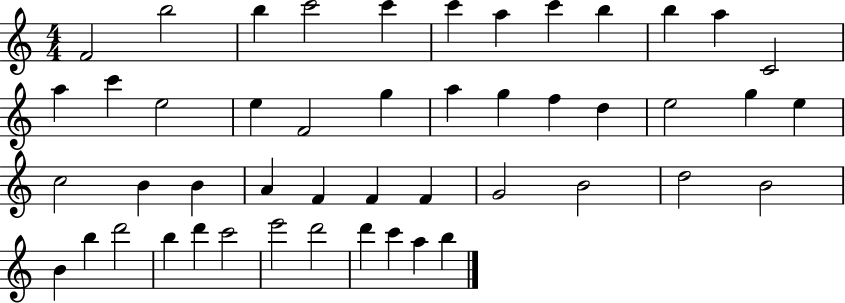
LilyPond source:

{
  \clef treble
  \numericTimeSignature
  \time 4/4
  \key c \major
  f'2 b''2 | b''4 c'''2 c'''4 | c'''4 a''4 c'''4 b''4 | b''4 a''4 c'2 | \break a''4 c'''4 e''2 | e''4 f'2 g''4 | a''4 g''4 f''4 d''4 | e''2 g''4 e''4 | \break c''2 b'4 b'4 | a'4 f'4 f'4 f'4 | g'2 b'2 | d''2 b'2 | \break b'4 b''4 d'''2 | b''4 d'''4 c'''2 | e'''2 d'''2 | d'''4 c'''4 a''4 b''4 | \break \bar "|."
}